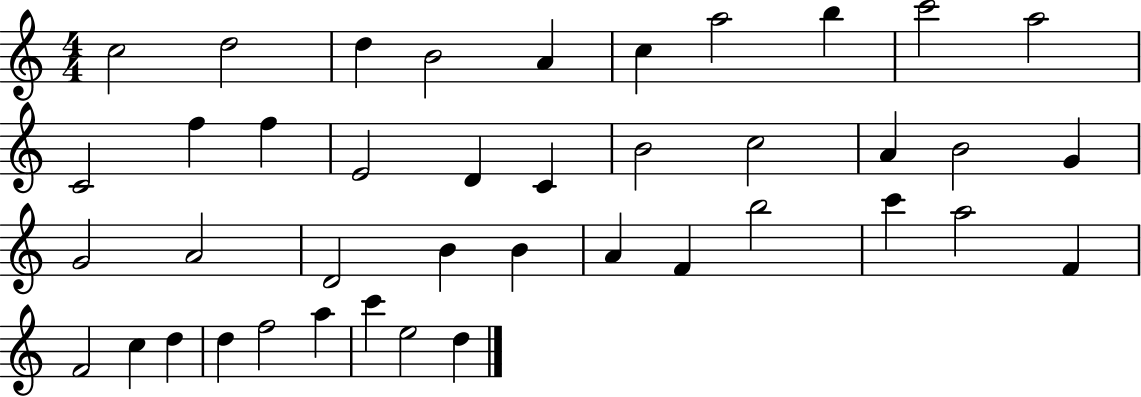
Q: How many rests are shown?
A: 0